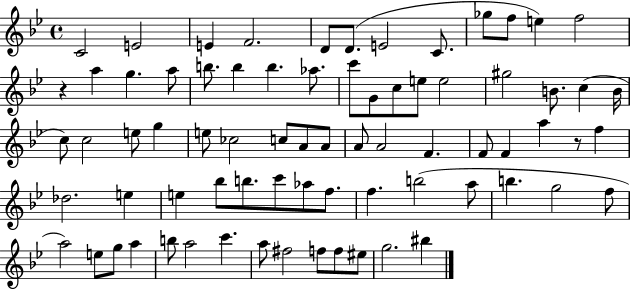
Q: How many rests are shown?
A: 2